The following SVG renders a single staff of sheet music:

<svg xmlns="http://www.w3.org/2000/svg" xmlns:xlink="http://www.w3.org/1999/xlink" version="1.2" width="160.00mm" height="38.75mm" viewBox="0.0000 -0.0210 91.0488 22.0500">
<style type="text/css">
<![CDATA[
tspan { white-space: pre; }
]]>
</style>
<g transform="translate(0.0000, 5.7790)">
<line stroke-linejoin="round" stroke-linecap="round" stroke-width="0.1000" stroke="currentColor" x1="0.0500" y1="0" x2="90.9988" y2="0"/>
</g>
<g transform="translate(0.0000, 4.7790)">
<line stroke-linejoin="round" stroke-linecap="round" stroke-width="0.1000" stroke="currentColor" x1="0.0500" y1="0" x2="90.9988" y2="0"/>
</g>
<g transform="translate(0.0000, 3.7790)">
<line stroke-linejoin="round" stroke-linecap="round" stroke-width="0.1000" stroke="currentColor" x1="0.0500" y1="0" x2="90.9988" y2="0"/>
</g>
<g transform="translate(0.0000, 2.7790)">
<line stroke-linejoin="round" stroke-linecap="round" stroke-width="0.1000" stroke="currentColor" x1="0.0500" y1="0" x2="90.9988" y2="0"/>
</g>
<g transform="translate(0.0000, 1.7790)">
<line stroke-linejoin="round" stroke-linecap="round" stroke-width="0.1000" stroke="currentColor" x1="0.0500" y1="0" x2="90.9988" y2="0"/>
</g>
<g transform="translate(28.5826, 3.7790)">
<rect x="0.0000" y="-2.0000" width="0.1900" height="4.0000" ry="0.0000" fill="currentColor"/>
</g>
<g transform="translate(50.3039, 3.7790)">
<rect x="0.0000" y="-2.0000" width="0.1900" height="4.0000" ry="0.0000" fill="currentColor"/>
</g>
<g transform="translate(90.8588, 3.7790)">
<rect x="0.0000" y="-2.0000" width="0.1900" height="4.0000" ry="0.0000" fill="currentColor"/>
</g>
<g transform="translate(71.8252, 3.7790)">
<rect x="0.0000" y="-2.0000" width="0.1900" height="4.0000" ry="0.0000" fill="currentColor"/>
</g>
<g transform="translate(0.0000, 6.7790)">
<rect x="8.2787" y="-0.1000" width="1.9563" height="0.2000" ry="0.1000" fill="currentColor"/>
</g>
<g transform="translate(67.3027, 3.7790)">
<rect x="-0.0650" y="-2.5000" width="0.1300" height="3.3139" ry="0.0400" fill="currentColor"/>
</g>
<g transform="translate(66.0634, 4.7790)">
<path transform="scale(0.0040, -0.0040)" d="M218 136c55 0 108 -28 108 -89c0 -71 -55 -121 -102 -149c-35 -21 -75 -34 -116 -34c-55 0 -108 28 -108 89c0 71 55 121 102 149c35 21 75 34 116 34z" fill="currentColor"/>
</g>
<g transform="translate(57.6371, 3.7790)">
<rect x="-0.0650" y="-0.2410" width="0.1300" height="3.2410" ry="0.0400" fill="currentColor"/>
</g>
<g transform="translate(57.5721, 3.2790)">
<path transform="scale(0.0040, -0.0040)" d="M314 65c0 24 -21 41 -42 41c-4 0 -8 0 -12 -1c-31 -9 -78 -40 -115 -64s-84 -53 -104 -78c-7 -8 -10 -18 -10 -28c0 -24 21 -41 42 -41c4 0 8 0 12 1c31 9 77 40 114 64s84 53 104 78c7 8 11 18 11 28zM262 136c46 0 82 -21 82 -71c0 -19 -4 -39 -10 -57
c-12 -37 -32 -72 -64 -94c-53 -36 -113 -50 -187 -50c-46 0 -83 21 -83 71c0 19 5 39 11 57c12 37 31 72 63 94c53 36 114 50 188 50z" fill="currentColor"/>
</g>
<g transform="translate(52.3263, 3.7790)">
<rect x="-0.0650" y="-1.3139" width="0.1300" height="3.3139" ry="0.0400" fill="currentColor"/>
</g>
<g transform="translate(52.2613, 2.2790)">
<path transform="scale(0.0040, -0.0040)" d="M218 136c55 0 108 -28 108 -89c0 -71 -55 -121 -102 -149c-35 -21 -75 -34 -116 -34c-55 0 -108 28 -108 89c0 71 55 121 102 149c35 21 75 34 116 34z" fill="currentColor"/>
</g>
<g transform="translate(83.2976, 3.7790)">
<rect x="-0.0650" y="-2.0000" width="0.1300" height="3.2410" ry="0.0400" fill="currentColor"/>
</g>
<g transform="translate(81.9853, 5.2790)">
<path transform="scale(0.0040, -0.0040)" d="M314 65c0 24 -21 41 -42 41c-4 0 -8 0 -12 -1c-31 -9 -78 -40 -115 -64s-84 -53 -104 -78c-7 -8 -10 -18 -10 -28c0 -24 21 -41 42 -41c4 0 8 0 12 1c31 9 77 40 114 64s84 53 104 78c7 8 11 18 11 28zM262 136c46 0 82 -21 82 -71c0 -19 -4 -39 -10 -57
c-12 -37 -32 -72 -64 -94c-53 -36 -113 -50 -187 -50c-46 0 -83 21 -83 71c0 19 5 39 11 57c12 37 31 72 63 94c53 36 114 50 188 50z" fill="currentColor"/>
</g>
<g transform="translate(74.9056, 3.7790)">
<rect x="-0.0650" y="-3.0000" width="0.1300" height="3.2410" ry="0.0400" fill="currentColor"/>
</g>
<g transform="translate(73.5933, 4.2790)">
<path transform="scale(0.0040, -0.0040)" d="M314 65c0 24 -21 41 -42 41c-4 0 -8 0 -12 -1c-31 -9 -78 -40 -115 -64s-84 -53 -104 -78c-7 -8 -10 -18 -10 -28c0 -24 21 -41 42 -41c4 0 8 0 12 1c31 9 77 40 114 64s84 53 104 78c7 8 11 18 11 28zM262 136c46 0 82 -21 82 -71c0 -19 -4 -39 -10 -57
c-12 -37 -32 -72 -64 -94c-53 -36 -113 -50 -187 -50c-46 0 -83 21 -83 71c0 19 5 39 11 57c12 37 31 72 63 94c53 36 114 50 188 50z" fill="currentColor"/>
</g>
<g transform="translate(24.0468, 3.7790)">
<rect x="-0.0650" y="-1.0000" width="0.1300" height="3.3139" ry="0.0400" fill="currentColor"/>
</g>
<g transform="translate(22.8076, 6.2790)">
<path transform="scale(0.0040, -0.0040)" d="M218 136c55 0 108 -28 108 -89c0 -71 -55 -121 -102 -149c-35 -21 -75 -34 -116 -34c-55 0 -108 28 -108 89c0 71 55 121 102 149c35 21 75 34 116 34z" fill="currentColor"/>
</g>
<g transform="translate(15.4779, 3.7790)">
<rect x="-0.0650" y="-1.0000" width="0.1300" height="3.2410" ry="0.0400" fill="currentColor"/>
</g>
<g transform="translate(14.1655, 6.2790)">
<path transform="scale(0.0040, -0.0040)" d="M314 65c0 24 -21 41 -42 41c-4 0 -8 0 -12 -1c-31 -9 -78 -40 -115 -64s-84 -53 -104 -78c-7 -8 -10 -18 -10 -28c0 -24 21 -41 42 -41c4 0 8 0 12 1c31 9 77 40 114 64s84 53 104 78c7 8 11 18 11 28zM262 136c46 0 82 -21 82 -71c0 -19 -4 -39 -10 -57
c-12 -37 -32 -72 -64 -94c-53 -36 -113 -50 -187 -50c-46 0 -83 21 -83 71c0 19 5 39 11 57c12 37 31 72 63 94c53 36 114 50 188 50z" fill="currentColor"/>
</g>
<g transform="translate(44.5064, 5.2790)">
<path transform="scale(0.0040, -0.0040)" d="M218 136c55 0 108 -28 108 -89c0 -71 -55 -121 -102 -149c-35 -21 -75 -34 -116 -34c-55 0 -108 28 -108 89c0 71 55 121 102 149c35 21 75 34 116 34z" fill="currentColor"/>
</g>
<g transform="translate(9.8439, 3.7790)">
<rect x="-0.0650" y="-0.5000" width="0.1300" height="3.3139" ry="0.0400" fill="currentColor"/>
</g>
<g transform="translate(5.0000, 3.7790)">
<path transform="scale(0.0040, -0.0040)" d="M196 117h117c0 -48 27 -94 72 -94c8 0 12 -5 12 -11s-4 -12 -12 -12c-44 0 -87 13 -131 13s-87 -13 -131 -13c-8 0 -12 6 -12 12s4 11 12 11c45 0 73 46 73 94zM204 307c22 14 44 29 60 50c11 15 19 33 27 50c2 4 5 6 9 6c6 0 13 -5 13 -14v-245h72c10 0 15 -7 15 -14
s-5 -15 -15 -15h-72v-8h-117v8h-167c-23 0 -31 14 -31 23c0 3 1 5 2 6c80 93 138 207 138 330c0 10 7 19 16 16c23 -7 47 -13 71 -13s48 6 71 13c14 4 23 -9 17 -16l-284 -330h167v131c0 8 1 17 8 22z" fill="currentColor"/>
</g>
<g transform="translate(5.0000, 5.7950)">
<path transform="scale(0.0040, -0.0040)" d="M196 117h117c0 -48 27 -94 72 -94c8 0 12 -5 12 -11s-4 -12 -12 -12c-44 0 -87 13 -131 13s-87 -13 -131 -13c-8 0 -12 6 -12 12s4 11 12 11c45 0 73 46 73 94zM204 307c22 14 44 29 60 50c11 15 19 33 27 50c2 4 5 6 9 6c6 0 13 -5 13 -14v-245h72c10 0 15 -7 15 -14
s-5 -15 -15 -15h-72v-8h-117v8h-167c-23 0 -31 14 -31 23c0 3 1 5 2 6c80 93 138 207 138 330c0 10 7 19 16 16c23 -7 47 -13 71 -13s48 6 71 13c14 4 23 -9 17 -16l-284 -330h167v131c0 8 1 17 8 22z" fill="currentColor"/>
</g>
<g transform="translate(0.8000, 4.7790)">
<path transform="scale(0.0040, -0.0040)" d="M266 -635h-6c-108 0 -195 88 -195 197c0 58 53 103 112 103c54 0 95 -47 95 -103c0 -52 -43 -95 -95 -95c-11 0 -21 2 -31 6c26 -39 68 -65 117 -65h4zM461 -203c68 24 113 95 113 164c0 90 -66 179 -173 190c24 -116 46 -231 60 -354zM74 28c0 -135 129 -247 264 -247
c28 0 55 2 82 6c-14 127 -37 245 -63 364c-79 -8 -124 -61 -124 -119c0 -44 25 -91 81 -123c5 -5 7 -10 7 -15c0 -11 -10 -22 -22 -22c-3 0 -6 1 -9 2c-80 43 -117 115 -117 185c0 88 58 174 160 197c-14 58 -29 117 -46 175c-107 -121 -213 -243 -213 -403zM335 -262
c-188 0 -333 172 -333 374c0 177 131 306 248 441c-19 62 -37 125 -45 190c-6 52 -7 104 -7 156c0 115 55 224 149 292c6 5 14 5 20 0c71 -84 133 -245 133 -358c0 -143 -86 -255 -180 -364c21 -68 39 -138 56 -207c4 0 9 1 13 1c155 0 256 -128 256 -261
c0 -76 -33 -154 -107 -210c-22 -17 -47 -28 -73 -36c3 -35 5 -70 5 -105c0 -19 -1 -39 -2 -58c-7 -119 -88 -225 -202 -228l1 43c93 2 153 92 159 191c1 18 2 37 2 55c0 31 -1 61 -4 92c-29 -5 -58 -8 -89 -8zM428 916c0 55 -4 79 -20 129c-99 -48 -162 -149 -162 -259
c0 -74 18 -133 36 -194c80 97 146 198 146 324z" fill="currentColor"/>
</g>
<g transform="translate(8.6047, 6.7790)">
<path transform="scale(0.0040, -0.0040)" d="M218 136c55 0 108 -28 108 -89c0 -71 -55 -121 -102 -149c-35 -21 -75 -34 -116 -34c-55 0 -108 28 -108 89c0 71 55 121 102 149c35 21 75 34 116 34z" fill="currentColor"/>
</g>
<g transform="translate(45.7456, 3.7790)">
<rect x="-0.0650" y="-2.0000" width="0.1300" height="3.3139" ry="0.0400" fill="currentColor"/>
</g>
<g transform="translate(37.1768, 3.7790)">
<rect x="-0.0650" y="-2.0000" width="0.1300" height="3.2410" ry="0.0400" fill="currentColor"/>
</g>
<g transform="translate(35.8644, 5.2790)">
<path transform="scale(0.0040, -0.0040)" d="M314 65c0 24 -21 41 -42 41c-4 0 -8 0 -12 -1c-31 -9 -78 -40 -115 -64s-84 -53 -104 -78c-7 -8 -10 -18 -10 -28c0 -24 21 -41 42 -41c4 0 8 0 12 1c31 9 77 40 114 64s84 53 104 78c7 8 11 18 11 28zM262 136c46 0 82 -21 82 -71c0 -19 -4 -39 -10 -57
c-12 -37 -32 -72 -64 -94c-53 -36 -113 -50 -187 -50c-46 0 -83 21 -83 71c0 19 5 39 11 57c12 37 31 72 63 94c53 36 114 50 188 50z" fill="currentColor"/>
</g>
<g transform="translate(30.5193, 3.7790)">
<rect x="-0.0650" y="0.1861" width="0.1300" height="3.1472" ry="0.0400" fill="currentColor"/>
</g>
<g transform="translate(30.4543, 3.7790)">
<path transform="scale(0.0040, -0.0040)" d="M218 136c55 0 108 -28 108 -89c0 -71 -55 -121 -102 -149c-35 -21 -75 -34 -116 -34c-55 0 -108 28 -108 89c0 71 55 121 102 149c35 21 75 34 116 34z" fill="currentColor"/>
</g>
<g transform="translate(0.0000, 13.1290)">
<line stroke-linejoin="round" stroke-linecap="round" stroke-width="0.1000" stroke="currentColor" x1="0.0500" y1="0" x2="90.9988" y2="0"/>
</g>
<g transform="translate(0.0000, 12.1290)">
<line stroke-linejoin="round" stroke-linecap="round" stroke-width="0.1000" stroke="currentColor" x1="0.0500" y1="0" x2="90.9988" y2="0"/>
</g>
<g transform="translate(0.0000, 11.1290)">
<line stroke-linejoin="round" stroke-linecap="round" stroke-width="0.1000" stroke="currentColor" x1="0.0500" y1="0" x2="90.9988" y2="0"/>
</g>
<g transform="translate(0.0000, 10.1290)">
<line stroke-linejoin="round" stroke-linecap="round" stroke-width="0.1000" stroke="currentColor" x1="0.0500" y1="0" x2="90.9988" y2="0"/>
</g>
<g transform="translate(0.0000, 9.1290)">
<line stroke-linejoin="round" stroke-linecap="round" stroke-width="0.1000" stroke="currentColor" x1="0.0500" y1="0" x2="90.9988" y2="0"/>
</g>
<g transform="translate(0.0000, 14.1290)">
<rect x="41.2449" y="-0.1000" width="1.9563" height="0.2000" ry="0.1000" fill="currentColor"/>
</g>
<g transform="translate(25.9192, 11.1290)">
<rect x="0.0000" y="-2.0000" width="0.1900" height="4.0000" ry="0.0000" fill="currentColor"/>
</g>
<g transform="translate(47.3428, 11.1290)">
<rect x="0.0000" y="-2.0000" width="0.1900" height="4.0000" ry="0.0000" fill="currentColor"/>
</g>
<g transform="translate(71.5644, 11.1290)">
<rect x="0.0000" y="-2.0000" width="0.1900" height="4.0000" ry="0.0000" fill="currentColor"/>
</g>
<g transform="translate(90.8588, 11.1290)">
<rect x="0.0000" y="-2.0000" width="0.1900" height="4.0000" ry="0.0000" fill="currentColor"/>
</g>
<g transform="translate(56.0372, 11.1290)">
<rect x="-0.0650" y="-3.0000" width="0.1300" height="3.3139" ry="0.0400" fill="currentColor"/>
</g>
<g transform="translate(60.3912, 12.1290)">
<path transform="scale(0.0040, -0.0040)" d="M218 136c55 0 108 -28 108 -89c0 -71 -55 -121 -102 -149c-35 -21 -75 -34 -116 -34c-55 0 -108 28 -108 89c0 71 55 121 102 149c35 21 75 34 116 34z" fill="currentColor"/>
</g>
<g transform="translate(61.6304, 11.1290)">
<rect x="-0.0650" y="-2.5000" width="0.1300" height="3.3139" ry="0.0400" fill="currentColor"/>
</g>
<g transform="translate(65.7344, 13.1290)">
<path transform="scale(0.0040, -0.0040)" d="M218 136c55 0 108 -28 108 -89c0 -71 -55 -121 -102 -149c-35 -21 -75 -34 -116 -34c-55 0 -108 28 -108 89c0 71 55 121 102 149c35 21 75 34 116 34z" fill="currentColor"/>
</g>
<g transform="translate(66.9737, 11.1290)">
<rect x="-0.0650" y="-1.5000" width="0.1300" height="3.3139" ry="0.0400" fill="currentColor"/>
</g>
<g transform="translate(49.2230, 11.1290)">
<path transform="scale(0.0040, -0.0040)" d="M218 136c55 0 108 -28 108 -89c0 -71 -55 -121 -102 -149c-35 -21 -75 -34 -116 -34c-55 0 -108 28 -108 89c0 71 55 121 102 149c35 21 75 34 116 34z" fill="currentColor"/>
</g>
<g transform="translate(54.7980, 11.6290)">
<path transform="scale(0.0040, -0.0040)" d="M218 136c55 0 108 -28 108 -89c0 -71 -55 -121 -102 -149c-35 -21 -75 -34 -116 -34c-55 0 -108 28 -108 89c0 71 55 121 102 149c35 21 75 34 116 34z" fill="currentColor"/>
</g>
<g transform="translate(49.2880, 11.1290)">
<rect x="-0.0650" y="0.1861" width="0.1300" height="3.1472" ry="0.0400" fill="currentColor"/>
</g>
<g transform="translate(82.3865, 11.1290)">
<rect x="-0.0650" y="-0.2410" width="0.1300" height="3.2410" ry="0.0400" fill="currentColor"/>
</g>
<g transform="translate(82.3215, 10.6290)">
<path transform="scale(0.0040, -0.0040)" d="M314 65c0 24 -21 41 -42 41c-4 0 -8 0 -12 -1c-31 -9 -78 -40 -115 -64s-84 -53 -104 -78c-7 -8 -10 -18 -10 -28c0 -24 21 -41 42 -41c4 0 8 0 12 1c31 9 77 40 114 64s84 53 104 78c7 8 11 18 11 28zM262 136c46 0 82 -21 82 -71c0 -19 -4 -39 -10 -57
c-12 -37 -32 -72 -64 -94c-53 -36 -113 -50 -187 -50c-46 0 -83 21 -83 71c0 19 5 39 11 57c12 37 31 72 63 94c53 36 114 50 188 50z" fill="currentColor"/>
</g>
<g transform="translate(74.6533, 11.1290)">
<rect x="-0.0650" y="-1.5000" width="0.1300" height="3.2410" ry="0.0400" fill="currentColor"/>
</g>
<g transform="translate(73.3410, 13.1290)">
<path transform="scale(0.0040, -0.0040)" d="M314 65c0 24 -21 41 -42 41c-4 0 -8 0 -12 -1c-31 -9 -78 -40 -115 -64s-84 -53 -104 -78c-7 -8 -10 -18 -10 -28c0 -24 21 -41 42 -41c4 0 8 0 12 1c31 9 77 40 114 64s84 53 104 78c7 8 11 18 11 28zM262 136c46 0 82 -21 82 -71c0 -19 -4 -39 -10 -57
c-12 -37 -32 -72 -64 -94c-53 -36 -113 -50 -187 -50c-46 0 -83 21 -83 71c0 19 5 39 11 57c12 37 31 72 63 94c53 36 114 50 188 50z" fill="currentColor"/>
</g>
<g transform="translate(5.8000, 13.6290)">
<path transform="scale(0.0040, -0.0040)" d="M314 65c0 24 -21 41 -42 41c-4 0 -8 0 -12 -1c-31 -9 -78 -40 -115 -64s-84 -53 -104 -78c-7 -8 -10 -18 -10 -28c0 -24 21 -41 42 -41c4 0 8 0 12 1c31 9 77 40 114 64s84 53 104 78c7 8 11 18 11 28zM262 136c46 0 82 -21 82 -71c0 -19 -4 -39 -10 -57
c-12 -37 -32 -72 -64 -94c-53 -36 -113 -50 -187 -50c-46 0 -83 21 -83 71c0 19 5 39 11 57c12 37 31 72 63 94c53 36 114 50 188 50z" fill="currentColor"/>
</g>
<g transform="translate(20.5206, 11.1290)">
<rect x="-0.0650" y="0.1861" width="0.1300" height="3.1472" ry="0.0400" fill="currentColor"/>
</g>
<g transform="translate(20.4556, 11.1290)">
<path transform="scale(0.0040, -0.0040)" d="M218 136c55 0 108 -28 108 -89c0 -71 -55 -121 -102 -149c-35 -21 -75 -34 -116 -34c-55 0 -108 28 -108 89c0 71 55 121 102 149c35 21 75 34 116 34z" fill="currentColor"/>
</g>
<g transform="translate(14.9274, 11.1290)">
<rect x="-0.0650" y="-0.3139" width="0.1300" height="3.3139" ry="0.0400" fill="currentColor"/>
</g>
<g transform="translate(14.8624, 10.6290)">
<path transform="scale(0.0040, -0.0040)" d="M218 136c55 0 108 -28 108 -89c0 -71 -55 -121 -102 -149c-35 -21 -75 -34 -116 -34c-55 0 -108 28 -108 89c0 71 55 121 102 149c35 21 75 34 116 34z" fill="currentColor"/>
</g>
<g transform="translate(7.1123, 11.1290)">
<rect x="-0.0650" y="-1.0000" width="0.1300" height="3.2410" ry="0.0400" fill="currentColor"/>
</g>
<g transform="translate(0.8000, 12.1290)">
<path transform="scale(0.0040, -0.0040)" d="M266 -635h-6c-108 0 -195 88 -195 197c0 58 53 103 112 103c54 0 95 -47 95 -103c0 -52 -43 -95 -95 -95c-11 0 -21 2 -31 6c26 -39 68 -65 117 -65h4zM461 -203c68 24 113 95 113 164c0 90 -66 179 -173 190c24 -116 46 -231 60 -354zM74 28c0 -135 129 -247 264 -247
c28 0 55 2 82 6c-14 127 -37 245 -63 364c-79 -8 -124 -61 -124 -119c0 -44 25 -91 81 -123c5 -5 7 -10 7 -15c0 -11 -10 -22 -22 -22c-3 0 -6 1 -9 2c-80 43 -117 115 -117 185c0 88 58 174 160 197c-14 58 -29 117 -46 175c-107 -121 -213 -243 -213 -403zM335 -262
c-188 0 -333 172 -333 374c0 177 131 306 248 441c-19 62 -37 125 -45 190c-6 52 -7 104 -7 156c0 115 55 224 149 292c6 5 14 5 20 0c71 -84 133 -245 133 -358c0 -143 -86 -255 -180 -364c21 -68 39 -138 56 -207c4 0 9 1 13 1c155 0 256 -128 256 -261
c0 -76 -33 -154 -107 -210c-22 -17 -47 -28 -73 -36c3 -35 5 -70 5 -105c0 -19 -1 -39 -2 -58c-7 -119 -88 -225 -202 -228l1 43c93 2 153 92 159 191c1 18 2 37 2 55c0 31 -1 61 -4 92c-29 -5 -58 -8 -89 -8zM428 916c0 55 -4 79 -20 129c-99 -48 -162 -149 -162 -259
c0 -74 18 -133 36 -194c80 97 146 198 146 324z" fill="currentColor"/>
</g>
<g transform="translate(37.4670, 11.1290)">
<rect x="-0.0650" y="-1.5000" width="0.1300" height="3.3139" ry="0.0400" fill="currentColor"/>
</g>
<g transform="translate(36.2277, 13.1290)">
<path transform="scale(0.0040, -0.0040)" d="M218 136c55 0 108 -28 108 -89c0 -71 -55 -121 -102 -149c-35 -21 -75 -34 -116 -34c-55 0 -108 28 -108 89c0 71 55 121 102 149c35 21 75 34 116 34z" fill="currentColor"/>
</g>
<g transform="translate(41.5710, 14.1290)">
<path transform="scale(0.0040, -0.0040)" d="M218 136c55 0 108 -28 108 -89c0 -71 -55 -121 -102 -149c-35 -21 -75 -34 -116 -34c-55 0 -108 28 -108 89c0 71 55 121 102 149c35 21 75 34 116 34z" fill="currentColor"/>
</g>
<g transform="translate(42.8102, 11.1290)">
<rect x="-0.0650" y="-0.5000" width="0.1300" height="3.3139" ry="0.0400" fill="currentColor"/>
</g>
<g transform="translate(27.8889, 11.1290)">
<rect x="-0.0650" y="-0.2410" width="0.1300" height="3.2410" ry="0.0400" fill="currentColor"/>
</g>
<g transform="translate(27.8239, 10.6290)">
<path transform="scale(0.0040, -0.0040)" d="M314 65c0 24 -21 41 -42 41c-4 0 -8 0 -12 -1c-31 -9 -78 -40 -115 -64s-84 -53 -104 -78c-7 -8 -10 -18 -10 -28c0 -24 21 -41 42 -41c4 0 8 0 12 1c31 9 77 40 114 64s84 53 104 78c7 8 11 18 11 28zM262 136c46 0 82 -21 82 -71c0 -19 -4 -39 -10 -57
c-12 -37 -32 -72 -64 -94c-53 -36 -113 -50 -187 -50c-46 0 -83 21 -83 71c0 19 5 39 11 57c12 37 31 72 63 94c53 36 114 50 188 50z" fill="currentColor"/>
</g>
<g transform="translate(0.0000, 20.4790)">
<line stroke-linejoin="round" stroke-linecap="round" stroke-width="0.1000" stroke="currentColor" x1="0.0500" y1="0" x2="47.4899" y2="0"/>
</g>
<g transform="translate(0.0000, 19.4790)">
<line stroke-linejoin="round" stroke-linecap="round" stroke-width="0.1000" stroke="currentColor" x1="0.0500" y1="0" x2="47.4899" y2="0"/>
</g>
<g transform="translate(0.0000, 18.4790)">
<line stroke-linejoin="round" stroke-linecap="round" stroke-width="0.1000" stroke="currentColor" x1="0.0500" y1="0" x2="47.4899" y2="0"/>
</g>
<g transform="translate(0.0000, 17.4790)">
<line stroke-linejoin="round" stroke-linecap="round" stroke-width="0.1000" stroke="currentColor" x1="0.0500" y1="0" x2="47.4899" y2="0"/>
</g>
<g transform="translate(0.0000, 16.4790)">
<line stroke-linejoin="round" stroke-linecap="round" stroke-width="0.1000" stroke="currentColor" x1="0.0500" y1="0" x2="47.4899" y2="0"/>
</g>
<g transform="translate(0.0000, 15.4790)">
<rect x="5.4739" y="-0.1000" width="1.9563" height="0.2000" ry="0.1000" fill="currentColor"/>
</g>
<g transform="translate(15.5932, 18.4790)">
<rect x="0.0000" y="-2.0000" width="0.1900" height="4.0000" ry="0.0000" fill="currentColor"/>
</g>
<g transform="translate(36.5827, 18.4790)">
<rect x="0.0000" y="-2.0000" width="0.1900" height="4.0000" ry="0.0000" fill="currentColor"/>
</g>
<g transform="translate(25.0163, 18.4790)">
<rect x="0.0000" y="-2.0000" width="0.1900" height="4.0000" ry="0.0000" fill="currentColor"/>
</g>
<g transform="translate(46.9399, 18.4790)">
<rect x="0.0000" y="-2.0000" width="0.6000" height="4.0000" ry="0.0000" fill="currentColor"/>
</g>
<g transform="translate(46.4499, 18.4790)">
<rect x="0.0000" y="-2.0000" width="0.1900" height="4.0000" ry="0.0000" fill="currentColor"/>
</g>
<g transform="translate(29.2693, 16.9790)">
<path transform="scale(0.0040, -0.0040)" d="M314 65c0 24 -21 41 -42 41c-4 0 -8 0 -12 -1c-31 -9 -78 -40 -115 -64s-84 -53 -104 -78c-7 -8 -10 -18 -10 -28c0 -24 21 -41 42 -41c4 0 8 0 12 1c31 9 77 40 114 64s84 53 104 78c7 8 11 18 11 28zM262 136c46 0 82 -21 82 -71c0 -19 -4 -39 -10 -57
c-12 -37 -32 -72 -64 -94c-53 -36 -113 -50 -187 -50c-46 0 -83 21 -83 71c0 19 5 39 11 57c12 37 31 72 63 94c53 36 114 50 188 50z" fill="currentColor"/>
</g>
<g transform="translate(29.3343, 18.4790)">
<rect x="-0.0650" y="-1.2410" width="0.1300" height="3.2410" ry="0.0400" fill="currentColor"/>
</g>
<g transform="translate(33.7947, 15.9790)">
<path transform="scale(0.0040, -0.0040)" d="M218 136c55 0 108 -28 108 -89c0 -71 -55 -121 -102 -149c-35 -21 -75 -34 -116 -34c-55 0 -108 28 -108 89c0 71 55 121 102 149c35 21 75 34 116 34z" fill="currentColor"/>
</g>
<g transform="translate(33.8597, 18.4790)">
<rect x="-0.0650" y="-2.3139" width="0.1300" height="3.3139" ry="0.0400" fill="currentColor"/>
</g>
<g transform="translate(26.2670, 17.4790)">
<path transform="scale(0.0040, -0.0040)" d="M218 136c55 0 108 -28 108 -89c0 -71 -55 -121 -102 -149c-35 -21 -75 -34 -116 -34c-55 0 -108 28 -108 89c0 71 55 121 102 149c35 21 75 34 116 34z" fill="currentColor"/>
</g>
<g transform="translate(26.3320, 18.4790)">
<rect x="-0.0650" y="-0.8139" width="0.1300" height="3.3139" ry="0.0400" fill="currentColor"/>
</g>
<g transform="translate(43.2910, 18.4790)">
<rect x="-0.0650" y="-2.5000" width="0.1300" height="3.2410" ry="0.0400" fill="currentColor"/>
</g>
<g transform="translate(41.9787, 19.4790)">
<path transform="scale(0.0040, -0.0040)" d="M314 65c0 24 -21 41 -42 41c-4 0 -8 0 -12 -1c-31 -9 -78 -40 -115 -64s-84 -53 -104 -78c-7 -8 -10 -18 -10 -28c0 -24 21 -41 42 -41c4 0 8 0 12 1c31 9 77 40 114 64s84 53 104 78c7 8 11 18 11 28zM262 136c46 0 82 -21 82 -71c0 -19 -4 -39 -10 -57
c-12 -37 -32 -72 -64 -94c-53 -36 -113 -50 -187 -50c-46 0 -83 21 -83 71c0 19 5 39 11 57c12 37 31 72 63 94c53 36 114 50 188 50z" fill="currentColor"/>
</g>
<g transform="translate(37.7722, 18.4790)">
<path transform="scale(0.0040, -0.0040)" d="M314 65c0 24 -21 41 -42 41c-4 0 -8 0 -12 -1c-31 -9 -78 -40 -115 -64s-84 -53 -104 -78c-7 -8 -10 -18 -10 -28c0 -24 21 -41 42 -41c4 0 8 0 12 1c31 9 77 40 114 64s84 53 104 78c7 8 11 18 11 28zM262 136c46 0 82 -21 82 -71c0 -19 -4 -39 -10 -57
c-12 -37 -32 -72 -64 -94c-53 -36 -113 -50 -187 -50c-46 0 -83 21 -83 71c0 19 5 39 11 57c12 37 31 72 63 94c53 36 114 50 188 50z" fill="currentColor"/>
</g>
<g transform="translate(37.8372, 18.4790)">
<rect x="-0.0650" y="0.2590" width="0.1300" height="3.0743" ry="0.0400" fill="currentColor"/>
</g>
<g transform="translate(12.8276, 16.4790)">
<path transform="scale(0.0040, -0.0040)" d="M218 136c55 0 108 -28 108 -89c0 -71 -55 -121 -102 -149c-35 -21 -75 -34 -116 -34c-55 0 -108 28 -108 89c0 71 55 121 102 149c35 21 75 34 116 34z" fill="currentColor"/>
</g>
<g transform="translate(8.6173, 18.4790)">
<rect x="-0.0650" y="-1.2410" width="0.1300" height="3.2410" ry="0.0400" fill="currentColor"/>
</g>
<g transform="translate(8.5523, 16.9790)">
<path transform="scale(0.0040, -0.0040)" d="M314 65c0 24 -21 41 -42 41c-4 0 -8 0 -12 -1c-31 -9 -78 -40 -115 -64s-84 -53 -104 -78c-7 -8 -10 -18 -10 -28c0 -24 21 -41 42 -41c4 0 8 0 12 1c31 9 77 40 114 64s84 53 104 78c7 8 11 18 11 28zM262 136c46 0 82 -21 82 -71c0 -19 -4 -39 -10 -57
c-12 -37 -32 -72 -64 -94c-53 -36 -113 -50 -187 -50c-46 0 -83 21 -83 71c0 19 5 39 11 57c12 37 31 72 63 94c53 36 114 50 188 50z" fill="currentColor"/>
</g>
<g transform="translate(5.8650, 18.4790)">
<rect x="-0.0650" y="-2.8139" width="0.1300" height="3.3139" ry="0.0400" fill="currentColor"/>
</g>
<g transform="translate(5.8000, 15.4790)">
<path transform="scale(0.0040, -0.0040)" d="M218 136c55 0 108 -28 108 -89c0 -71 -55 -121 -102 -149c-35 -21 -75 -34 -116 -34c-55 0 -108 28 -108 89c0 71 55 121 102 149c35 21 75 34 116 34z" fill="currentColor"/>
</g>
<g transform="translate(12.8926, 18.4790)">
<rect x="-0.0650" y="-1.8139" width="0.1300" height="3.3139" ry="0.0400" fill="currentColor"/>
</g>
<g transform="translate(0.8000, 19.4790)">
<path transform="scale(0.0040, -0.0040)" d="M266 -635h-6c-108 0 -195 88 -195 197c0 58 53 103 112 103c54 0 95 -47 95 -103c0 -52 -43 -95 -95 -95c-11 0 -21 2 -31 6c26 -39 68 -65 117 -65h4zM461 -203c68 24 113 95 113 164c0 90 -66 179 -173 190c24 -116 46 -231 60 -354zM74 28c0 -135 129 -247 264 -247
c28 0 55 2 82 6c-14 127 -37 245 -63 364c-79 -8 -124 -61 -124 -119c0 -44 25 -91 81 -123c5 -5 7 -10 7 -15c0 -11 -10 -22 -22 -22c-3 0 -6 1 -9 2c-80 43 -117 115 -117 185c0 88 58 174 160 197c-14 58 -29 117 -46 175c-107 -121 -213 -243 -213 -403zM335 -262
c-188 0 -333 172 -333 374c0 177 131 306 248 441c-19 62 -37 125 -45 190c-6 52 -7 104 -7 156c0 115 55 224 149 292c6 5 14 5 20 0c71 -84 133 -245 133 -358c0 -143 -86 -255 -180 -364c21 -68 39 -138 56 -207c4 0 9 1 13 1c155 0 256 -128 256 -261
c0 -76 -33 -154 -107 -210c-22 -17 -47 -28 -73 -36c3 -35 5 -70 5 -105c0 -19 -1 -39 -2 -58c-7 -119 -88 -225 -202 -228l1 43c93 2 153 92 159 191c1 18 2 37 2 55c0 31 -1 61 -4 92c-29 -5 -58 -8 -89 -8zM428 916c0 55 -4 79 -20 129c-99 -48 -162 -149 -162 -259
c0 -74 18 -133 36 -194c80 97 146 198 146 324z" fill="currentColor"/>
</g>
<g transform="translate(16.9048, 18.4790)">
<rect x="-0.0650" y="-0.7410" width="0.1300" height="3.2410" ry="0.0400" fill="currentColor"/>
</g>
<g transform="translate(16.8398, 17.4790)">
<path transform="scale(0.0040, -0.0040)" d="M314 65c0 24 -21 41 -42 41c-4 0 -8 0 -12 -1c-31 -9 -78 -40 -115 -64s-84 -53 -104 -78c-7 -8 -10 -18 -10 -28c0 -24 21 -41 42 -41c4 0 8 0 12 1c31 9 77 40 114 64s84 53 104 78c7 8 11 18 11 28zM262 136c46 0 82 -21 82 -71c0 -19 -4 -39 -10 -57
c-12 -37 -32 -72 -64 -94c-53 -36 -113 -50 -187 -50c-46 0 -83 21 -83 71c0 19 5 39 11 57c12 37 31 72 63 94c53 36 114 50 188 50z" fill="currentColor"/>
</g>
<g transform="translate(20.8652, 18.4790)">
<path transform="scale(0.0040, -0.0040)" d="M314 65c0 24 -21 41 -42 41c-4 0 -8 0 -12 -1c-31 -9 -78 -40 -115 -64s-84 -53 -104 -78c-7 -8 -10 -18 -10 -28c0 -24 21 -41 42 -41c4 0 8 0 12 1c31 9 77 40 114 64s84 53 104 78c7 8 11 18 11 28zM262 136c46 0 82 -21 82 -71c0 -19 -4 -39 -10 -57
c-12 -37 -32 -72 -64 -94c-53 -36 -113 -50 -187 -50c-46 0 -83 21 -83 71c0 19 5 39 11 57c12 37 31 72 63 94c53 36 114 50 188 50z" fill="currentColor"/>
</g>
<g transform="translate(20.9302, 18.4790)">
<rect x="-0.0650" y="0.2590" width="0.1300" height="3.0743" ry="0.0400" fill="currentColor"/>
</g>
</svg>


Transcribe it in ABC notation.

X:1
T:
M:4/4
L:1/8
K:C
C2 D4 D2 | B2 F4 F2 | e2 c4 G2 | A4 F4 |
D4 c2 B2 | c4 E2 C2 | B2 A2 G2 E2 | E4 c4 |
a2 e4 f2 | d4 B4 | d2 e4 g2 | B4 G4 |]